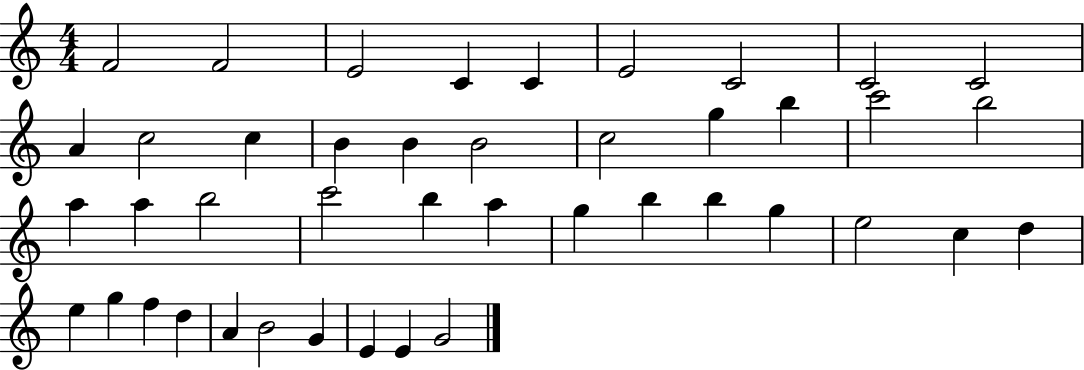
{
  \clef treble
  \numericTimeSignature
  \time 4/4
  \key c \major
  f'2 f'2 | e'2 c'4 c'4 | e'2 c'2 | c'2 c'2 | \break a'4 c''2 c''4 | b'4 b'4 b'2 | c''2 g''4 b''4 | c'''2 b''2 | \break a''4 a''4 b''2 | c'''2 b''4 a''4 | g''4 b''4 b''4 g''4 | e''2 c''4 d''4 | \break e''4 g''4 f''4 d''4 | a'4 b'2 g'4 | e'4 e'4 g'2 | \bar "|."
}